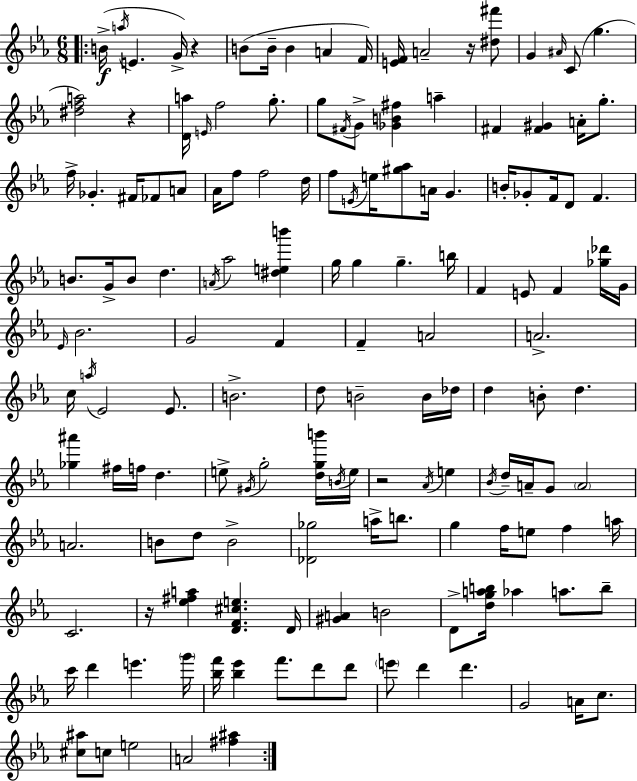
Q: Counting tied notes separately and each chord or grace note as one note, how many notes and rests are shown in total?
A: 150